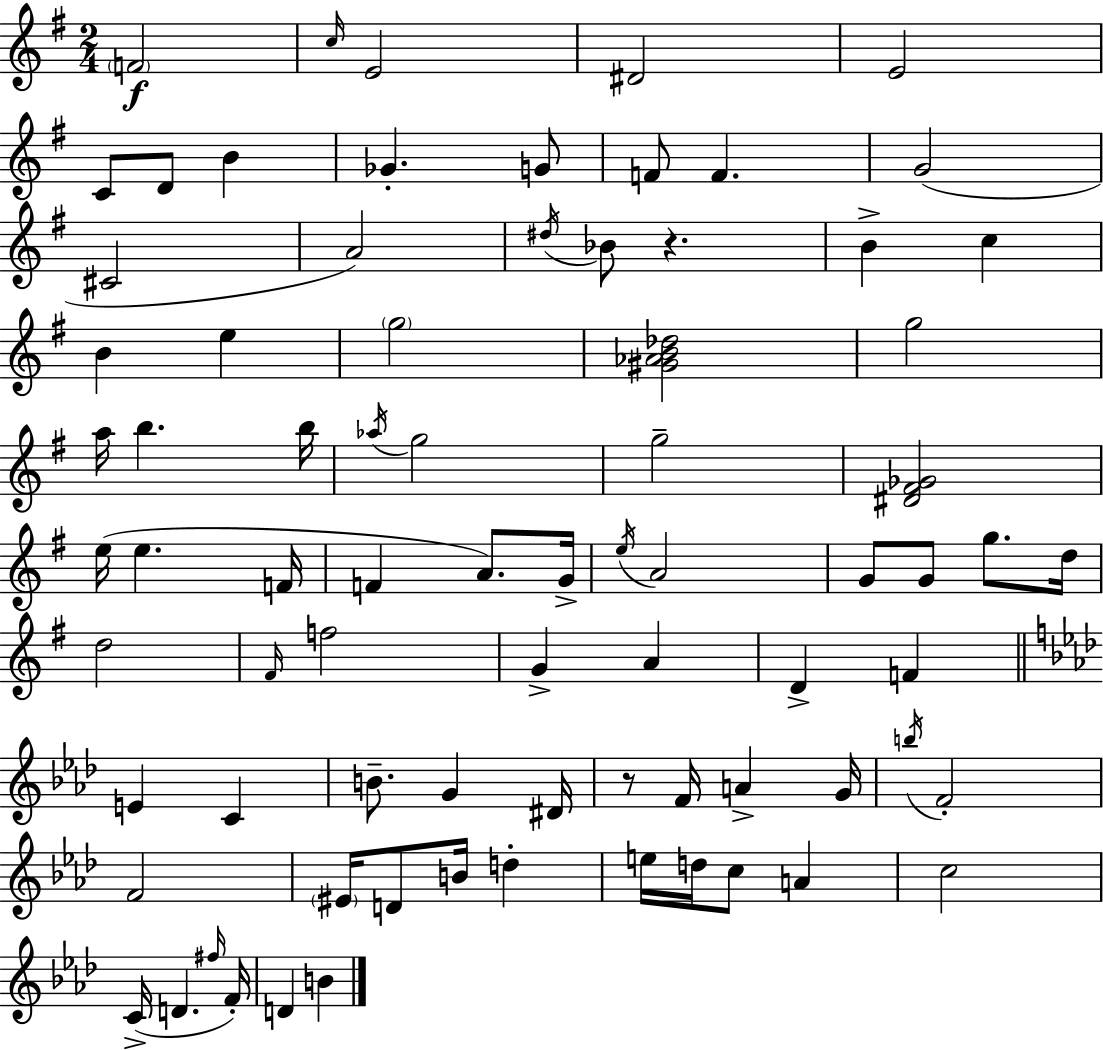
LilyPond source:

{
  \clef treble
  \numericTimeSignature
  \time 2/4
  \key e \minor
  \parenthesize f'2\f | \grace { c''16 } e'2 | dis'2 | e'2 | \break c'8 d'8 b'4 | ges'4.-. g'8 | f'8 f'4. | g'2( | \break cis'2 | a'2) | \acciaccatura { dis''16 } bes'8 r4. | b'4-> c''4 | \break b'4 e''4 | \parenthesize g''2 | <gis' aes' b' des''>2 | g''2 | \break a''16 b''4. b''16 | \acciaccatura { aes''16 } g''2 | g''2-- | <dis' fis' ges'>2 | \break e''16( e''4. f'16 | f'4 a'8.) g'16-> | \acciaccatura { e''16 } a'2 | g'8 g'8 g''8. d''16 | \break d''2 | \grace { fis'16 } f''2 | g'4-> a'4 | d'4-> f'4 | \break \bar "||" \break \key f \minor e'4 c'4 | b'8.-- g'4 dis'16 | r8 f'16 a'4-> g'16 | \acciaccatura { b''16 } f'2-. | \break f'2 | \parenthesize eis'16 d'8 b'16 d''4-. | e''16 d''16 c''8 a'4 | c''2 | \break c'16->( d'4. \grace { fis''16 } f'16-.) | d'4 b'4 | \bar "|."
}